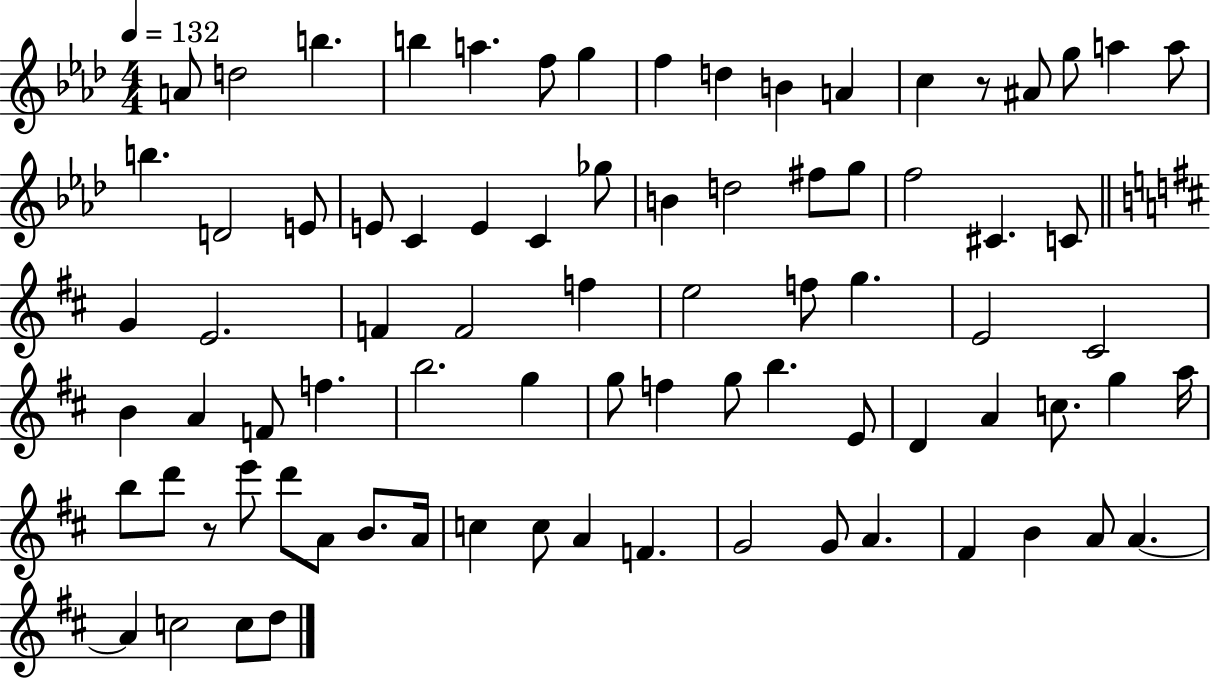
A4/e D5/h B5/q. B5/q A5/q. F5/e G5/q F5/q D5/q B4/q A4/q C5/q R/e A#4/e G5/e A5/q A5/e B5/q. D4/h E4/e E4/e C4/q E4/q C4/q Gb5/e B4/q D5/h F#5/e G5/e F5/h C#4/q. C4/e G4/q E4/h. F4/q F4/h F5/q E5/h F5/e G5/q. E4/h C#4/h B4/q A4/q F4/e F5/q. B5/h. G5/q G5/e F5/q G5/e B5/q. E4/e D4/q A4/q C5/e. G5/q A5/s B5/e D6/e R/e E6/e D6/e A4/e B4/e. A4/s C5/q C5/e A4/q F4/q. G4/h G4/e A4/q. F#4/q B4/q A4/e A4/q. A4/q C5/h C5/e D5/e